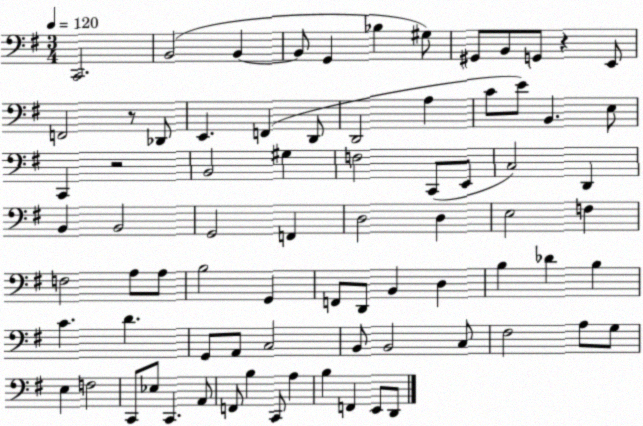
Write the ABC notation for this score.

X:1
T:
M:3/4
L:1/8
Q:1/4=120
K:G clef=bass
C,,6 | (B,,4 B,,2- | B,, G,,2 _B,2 ^G,) | ^G,, B,, =G,, z2 E,, |
=F,,4 z _D,, | E,,3 (=F,,2 D,, | D,,4 A,2 | C E) B,,3 E, |
C,,2 z4 | B,,4 ^G,2 | =F,4 (C,, E,, | C,4) D,,2 |
B,,2 B,,4 | G,,4 =F,,2 | D,4 D,2 | E,4 =F,2 |
=F,4 A, A, | B,4 G,,2 | =F,, D,, B,,2 D,2 | B,2 _D2 B,2 |
C3 D3 | G,, A,, C,4 | B,, B,,4 C, | F,4 A, G, |
E,2 =F,4 | C,, _E, C,,3 A,, | =F,, B,2 C,, A,2 | B,2 =F,,2 E,, D,, |]